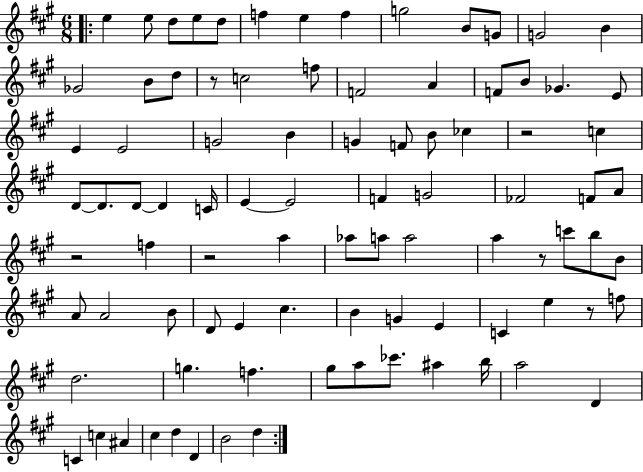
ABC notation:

X:1
T:
M:6/8
L:1/8
K:A
|: e2 e d e d | =f2 e2 =f2 | =g4 B =G | =G4 B2 |
_G4 B d | z =c4 =f | =F4 A2 | =F B _G3 E |
E2 E4 | =G4 B2 | =G2 =F B _c2 | z4 =c2 |
D- D3/2 D- D2 =C/2 | E2- E4 | =F2 =G4 | _F4 =F A |
z4 =f2 | z4 a2 | _a =a =a4 | a2 z =c' b B |
A A4 B | D E2 c3 | B2 =G2 E2 | =C2 e2 z =f |
d6 | =g3 =f3 | g a _c'3/2 ^a2 b/2 | a4 D2 |
=C2 =c2 ^A2 | c2 d2 D2 | B4 d2 :|